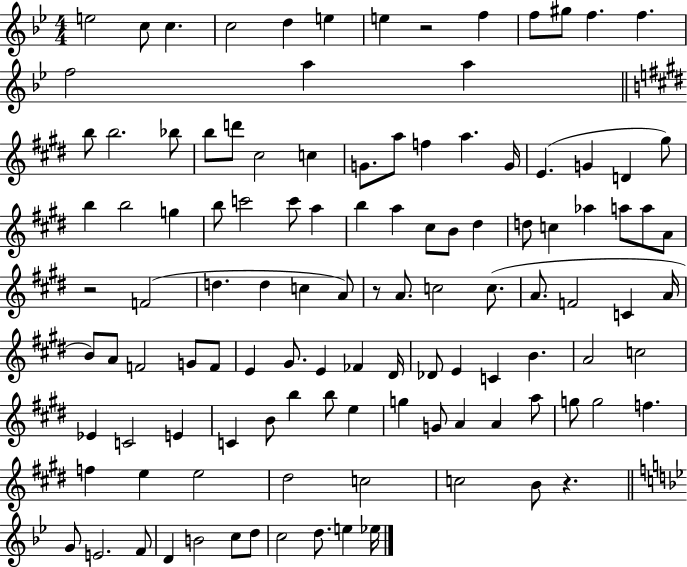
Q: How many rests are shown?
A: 4